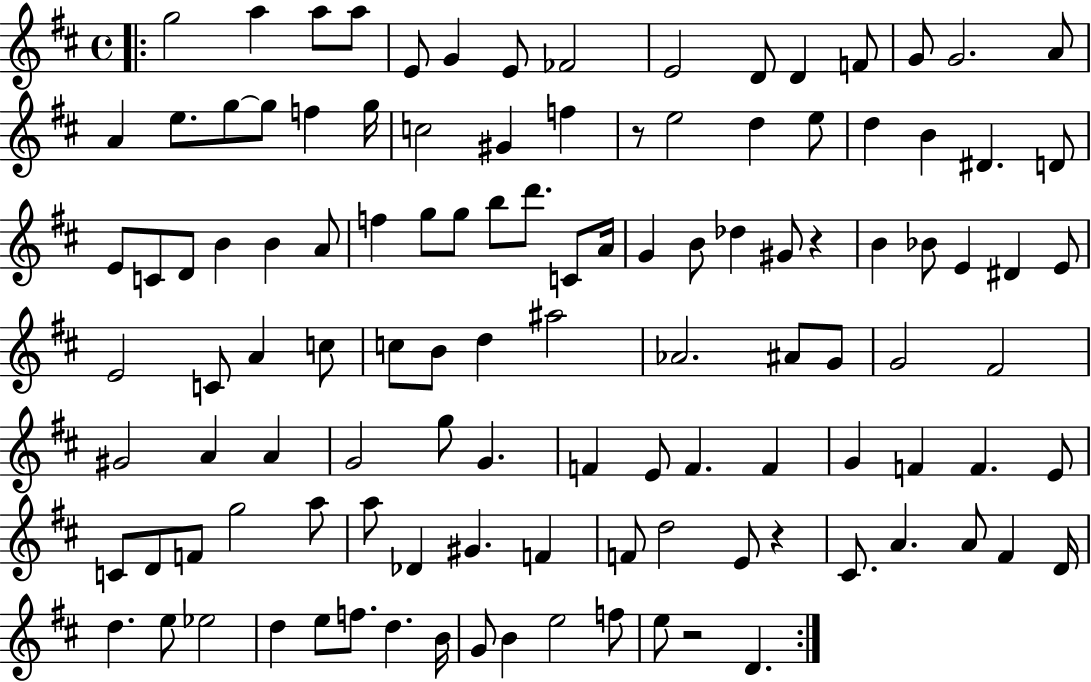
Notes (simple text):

G5/h A5/q A5/e A5/e E4/e G4/q E4/e Fb4/h E4/h D4/e D4/q F4/e G4/e G4/h. A4/e A4/q E5/e. G5/e G5/e F5/q G5/s C5/h G#4/q F5/q R/e E5/h D5/q E5/e D5/q B4/q D#4/q. D4/e E4/e C4/e D4/e B4/q B4/q A4/e F5/q G5/e G5/e B5/e D6/e. C4/e A4/s G4/q B4/e Db5/q G#4/e R/q B4/q Bb4/e E4/q D#4/q E4/e E4/h C4/e A4/q C5/e C5/e B4/e D5/q A#5/h Ab4/h. A#4/e G4/e G4/h F#4/h G#4/h A4/q A4/q G4/h G5/e G4/q. F4/q E4/e F4/q. F4/q G4/q F4/q F4/q. E4/e C4/e D4/e F4/e G5/h A5/e A5/e Db4/q G#4/q. F4/q F4/e D5/h E4/e R/q C#4/e. A4/q. A4/e F#4/q D4/s D5/q. E5/e Eb5/h D5/q E5/e F5/e. D5/q. B4/s G4/e B4/q E5/h F5/e E5/e R/h D4/q.